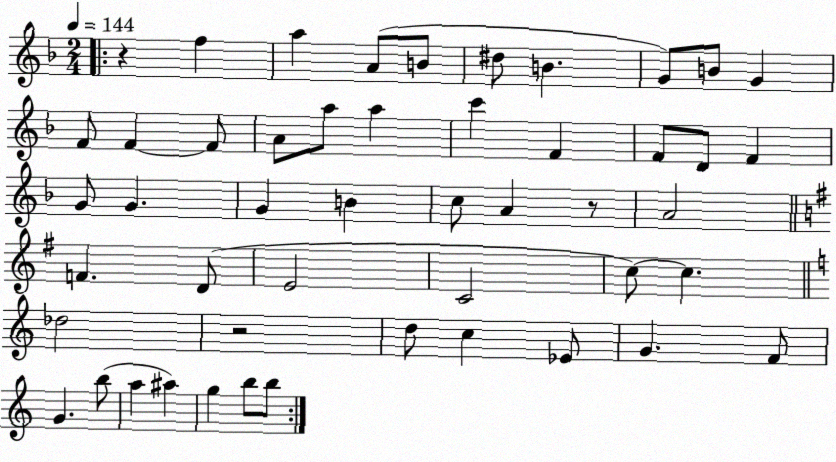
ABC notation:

X:1
T:
M:2/4
L:1/8
Q:1/4=144
K:F
|: z2 f2 | a2 (A =B | ^d =B3 | G) =B G2 |
F F2- F | A a a2 | c'2 F2 | F D F2 |
G G3 | G2 =B2 | c A2 z | A4 ||
K:G
=F3 (D | E4 | C4 | c-) c3 ||
K:Am
_d4 | z4 | d c2 _E | G3 F |
G3 (b | a2 ^a2) | g2 b b :|